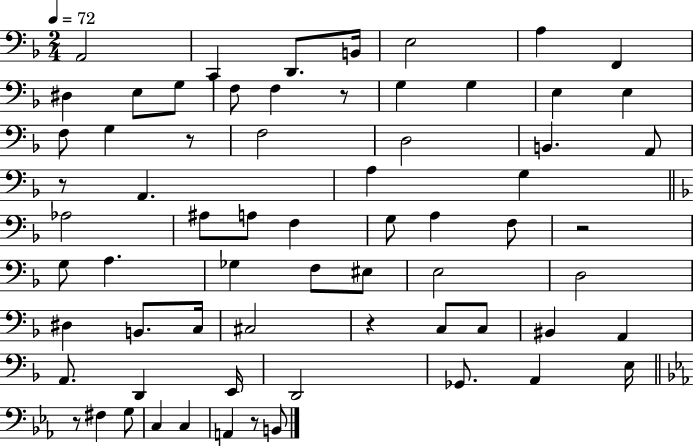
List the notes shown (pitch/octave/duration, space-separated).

A2/h C2/q D2/e. B2/s E3/h A3/q F2/q D#3/q E3/e G3/e F3/e F3/q R/e G3/q G3/q E3/q E3/q F3/e G3/q R/e F3/h D3/h B2/q. A2/e R/e A2/q. A3/q G3/q Ab3/h A#3/e A3/e F3/q G3/e A3/q F3/e R/h G3/e A3/q. Gb3/q F3/e E#3/e E3/h D3/h D#3/q B2/e. C3/s C#3/h R/q C3/e C3/e B#2/q A2/q A2/e. D2/q E2/s D2/h Gb2/e. A2/q E3/s R/e F#3/q G3/e C3/q C3/q A2/q R/e B2/e